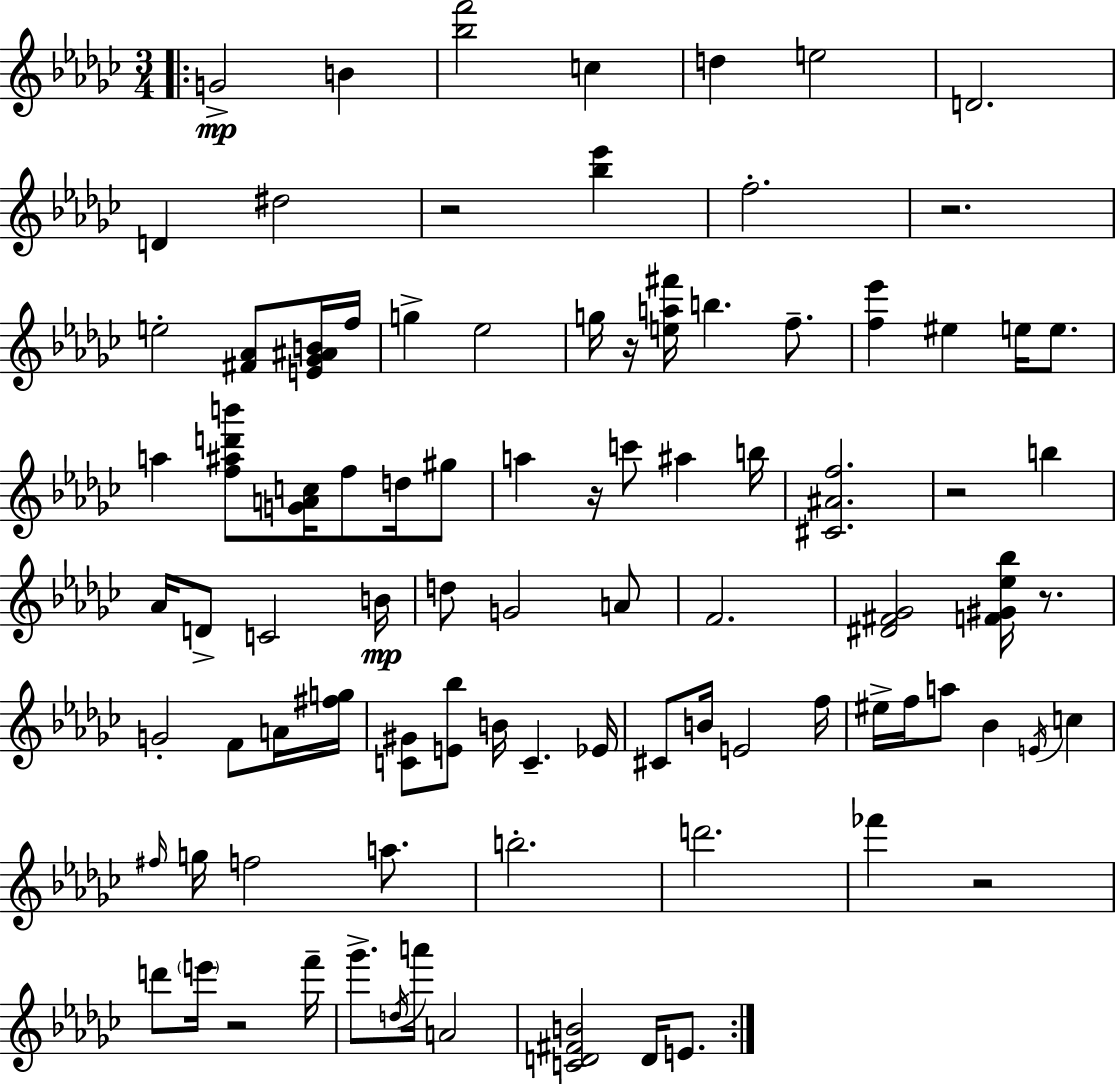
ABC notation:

X:1
T:
M:3/4
L:1/8
K:Ebm
|: !mp!!accent!=G4 =B2 | [bf']4 =c2 | =d2 =e4 | =D6 |
=D2 ^d4 | z4 [be']2 | .f6 | z6 |
.=e4 [^FA] [=EG^A=B]/2 =f/2 | !accent!=g2 e4 | =g/2 z/2 [=e=a^f']/2 =b3 !tenuto!=f3/2 | [fe']2 ^e2 =e/2 =e3/2 |
=a2 [f^a=d'=b'] [=G=A=c]/2 f =d/2 ^g | =a2 z/2 =c' ^a2 =b/2 | [^C^Af]6 | z4 =b2 |
A/2 !accent!=D =C4 !mp!=B/2 | =d =G4 =A | F6 | [^D^FG]4 [=F^Geb]/2 z3/2 |
.=G4 F =A/2 [^f=g]/2 | [=C^G] [=Eb] =B/2 !tenuto!=C3 _E/2 | ^C =B/2 =E4 f/2 | !accent!^e/2 f/2 =a B2 {/=E/2} =c2 |
{^f/2} =g/2 =f4 =a3/2 | .=b6 | =d'6 | _f'2 z4 |
=d' =e'/2 z4 !tenuto!f'/2 | !accent!g'3/2 {/=d/2} =a'/2 =A4 | [=C=D^F=B]4 =D/2 =E3/2 :|